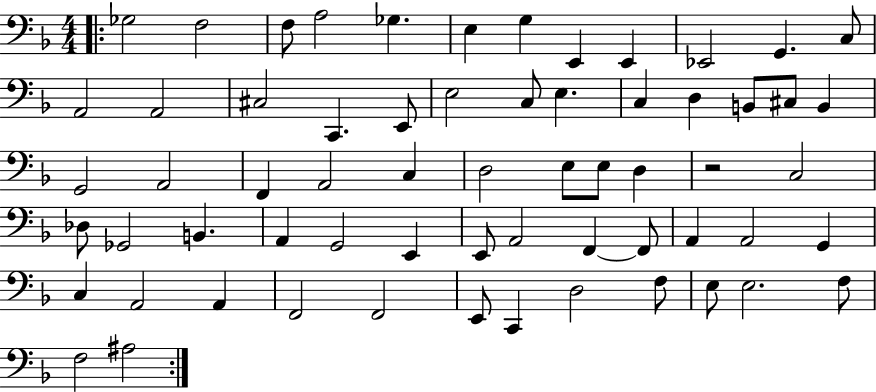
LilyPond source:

{
  \clef bass
  \numericTimeSignature
  \time 4/4
  \key f \major
  \repeat volta 2 { \bar ".|:" ges2 f2 | f8 a2 ges4. | e4 g4 e,4 e,4 | ees,2 g,4. c8 | \break a,2 a,2 | cis2 c,4. e,8 | e2 c8 e4. | c4 d4 b,8 cis8 b,4 | \break g,2 a,2 | f,4 a,2 c4 | d2 e8 e8 d4 | r2 c2 | \break des8 ges,2 b,4. | a,4 g,2 e,4 | e,8 a,2 f,4~ f,8 | a,4 a,2 g,4 | \break c4 a,2 a,4 | f,2 f,2 | e,8 c,4 d2 f8 | e8 e2. f8 | \break f2 ais2 | }
}